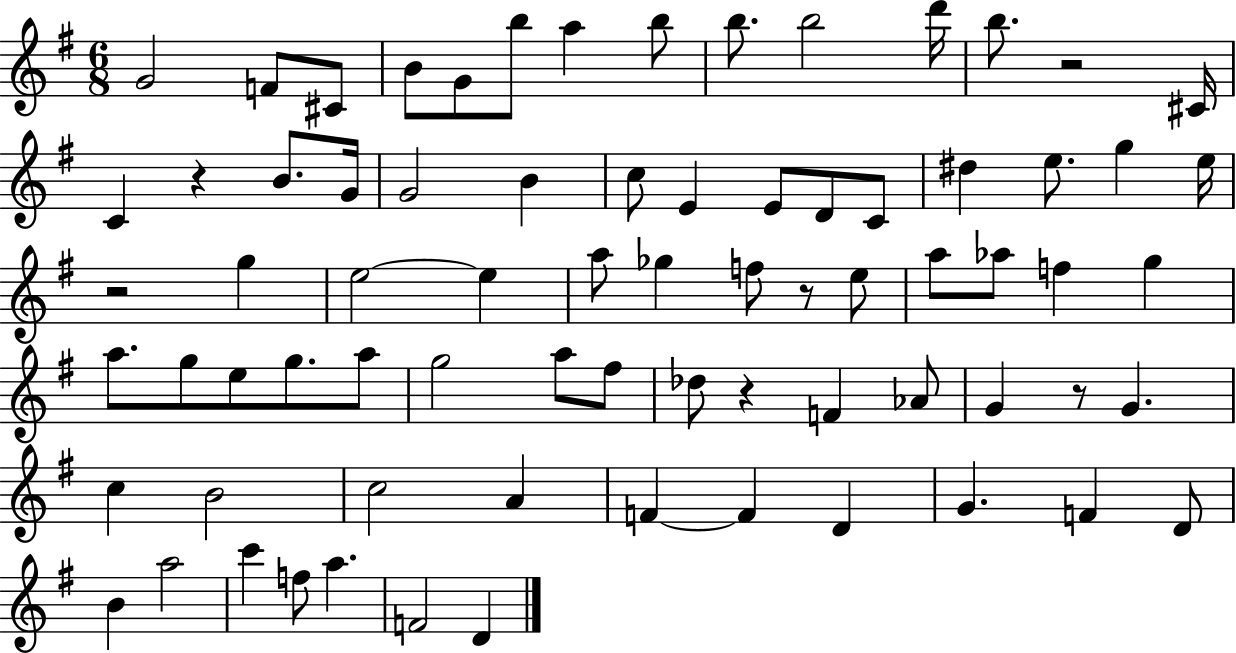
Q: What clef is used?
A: treble